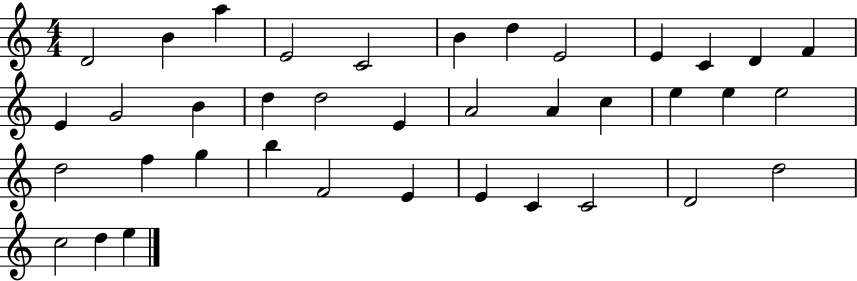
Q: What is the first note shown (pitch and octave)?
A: D4